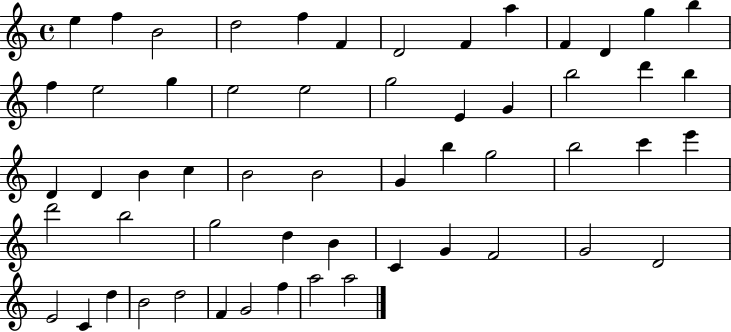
X:1
T:
M:C
L:1/8
K:C
e2 f2 B4 | d4 f2 F2 | D4 F2 a2 | F2 D2 g2 b2 |
f2 e4 g2 | e4 e4 | g4 E2 G2 | b4 d'2 b2 |
D2 D2 B2 c2 | B4 B4 | G2 b2 g4 | b4 c'2 e'2 |
d'4 b4 | g4 d2 B2 | C2 G2 F4 | G4 D4 |
E4 C2 d2 | B4 d4 | F2 G4 f2 | a4 a4 |]